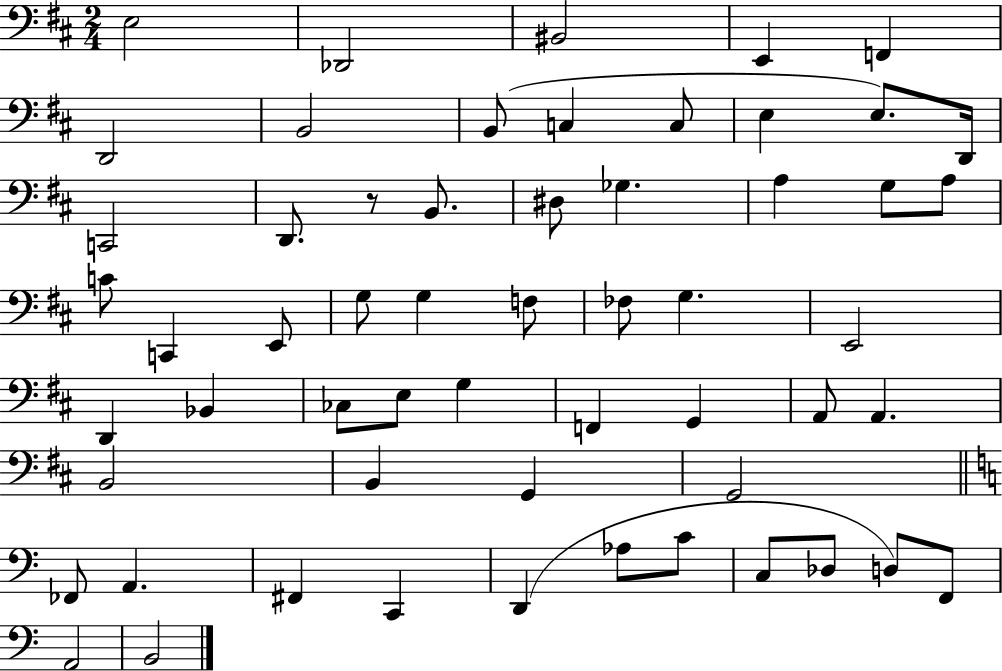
X:1
T:
M:2/4
L:1/8
K:D clef=bass
E,4 | _D,,4 | ^B,,4 | E,,2 =F,,2 |
D,,4 | B,,4 | (B,, =C,2 =C, | E,2 E,3/2) D,,/2 |
=C,,4 | D,,3/2 z B,,3/2 | ^D, _G,3 | A,2 G, A, |
=C =C,,2 E,, | G, G,2 =F, | _F, G,3 | E,,4 |
D,,2 _B,,2 | _C, E, G,2 | =F,,2 G,,2 | A,, A,,3 |
B,,4 | B,,2 G,,2 | G,,4 ||
K:C clef=bass
_F,, A,,3 | ^F,,2 C,,2 | (D,,2 _A, C | C, _D, =D,) F,, |
A,,4 | B,,4 |]